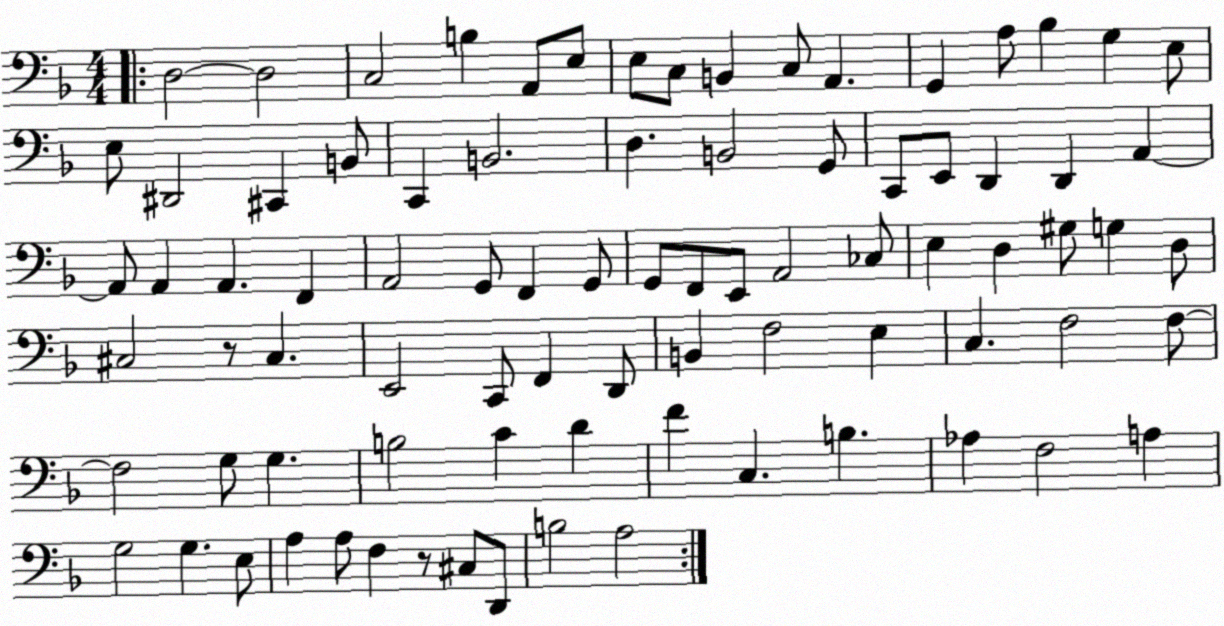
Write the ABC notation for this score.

X:1
T:
M:4/4
L:1/8
K:F clef=bass
|: D,4- D,4 | C,4 =B,2 A,, E, | E, C, =B,,2 C, A,,3 | G,,2 A, B,2 G,2 E, |
E, ^D,,4 ^C,,2 =B,, | C,,2 =B,,6 | D,3 =B,,4 G,, | C,, E,, D,,2 D,,2 A,,2- |
A,, A,,2 A,,3 F,,2 | A,,4 G,, F,,2 G,, | G,, F,, E,, A,,4 _C, | E,2 D,2 ^G, =G,2 D, |
^C,4 z ^C,3 | E,,4 C,, F,,2 D,, | =B,,2 F,4 E,2 | C,3 F,4 F,- |
F,4 G, G,3 | =B,4 C2 D2 | F2 C,3 =B,3 | _A,2 F,4 =A,2 |
G,4 G,3 E, | A,2 A, F,2 z ^C, D,, | =B,4 A,4 :|